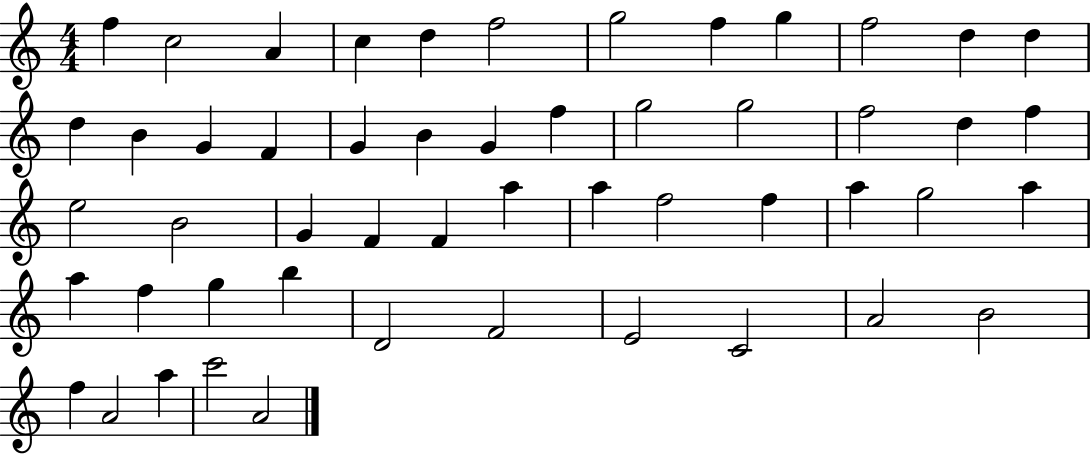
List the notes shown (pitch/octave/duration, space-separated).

F5/q C5/h A4/q C5/q D5/q F5/h G5/h F5/q G5/q F5/h D5/q D5/q D5/q B4/q G4/q F4/q G4/q B4/q G4/q F5/q G5/h G5/h F5/h D5/q F5/q E5/h B4/h G4/q F4/q F4/q A5/q A5/q F5/h F5/q A5/q G5/h A5/q A5/q F5/q G5/q B5/q D4/h F4/h E4/h C4/h A4/h B4/h F5/q A4/h A5/q C6/h A4/h